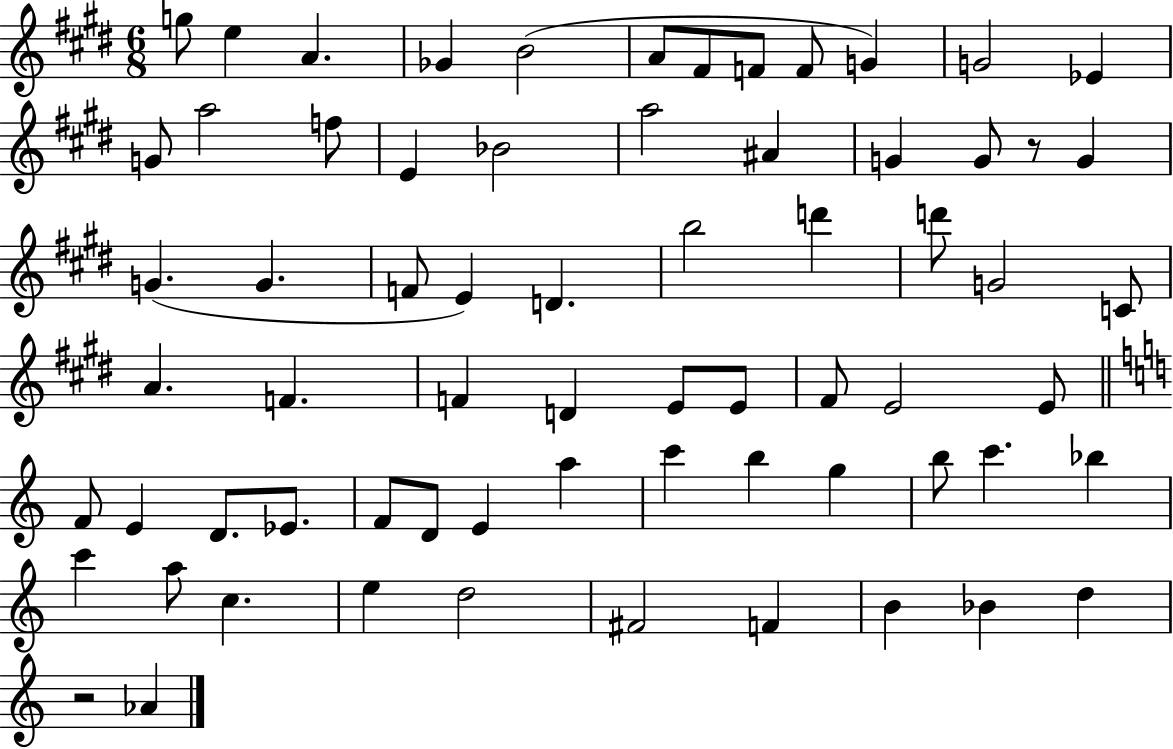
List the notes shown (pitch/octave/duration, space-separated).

G5/e E5/q A4/q. Gb4/q B4/h A4/e F#4/e F4/e F4/e G4/q G4/h Eb4/q G4/e A5/h F5/e E4/q Bb4/h A5/h A#4/q G4/q G4/e R/e G4/q G4/q. G4/q. F4/e E4/q D4/q. B5/h D6/q D6/e G4/h C4/e A4/q. F4/q. F4/q D4/q E4/e E4/e F#4/e E4/h E4/e F4/e E4/q D4/e. Eb4/e. F4/e D4/e E4/q A5/q C6/q B5/q G5/q B5/e C6/q. Bb5/q C6/q A5/e C5/q. E5/q D5/h F#4/h F4/q B4/q Bb4/q D5/q R/h Ab4/q